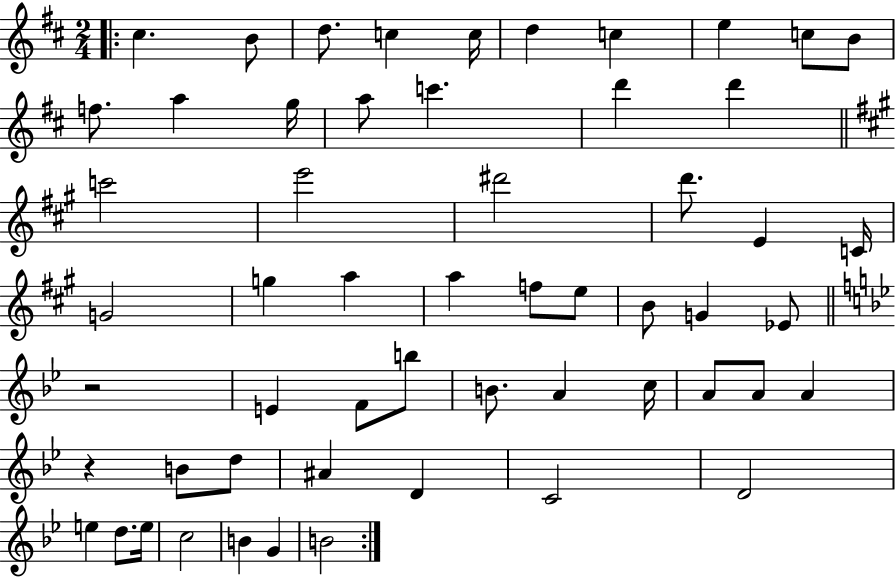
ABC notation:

X:1
T:
M:2/4
L:1/8
K:D
|: c3 B | d3/2 =c2 =c/2 | d2 =c2 | e2 =c B |
=f3/2 a2 g/2 | a =c'3 | d'2 d'2 ||
K:A
=c'4 | e'4 | ^d'4 | d'3/2 E2 =C/2 |
=G4 | =g2 a2 | a2 =f e | B =G2 _E ||
K:Bb
z4 | =E2 F =b | =B3/2 A2 c/2 | A A A2 |
z2 =B d | ^A2 D2 | C4 | D4 |
=e2 d3/2 =e/2 | c4 | =B2 G2 | =B4 :|